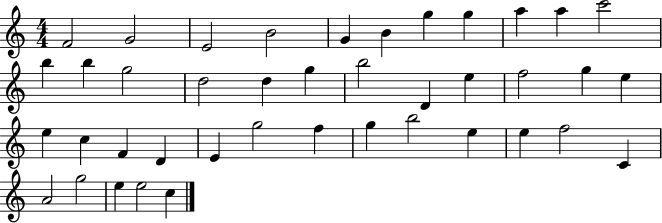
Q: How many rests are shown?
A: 0